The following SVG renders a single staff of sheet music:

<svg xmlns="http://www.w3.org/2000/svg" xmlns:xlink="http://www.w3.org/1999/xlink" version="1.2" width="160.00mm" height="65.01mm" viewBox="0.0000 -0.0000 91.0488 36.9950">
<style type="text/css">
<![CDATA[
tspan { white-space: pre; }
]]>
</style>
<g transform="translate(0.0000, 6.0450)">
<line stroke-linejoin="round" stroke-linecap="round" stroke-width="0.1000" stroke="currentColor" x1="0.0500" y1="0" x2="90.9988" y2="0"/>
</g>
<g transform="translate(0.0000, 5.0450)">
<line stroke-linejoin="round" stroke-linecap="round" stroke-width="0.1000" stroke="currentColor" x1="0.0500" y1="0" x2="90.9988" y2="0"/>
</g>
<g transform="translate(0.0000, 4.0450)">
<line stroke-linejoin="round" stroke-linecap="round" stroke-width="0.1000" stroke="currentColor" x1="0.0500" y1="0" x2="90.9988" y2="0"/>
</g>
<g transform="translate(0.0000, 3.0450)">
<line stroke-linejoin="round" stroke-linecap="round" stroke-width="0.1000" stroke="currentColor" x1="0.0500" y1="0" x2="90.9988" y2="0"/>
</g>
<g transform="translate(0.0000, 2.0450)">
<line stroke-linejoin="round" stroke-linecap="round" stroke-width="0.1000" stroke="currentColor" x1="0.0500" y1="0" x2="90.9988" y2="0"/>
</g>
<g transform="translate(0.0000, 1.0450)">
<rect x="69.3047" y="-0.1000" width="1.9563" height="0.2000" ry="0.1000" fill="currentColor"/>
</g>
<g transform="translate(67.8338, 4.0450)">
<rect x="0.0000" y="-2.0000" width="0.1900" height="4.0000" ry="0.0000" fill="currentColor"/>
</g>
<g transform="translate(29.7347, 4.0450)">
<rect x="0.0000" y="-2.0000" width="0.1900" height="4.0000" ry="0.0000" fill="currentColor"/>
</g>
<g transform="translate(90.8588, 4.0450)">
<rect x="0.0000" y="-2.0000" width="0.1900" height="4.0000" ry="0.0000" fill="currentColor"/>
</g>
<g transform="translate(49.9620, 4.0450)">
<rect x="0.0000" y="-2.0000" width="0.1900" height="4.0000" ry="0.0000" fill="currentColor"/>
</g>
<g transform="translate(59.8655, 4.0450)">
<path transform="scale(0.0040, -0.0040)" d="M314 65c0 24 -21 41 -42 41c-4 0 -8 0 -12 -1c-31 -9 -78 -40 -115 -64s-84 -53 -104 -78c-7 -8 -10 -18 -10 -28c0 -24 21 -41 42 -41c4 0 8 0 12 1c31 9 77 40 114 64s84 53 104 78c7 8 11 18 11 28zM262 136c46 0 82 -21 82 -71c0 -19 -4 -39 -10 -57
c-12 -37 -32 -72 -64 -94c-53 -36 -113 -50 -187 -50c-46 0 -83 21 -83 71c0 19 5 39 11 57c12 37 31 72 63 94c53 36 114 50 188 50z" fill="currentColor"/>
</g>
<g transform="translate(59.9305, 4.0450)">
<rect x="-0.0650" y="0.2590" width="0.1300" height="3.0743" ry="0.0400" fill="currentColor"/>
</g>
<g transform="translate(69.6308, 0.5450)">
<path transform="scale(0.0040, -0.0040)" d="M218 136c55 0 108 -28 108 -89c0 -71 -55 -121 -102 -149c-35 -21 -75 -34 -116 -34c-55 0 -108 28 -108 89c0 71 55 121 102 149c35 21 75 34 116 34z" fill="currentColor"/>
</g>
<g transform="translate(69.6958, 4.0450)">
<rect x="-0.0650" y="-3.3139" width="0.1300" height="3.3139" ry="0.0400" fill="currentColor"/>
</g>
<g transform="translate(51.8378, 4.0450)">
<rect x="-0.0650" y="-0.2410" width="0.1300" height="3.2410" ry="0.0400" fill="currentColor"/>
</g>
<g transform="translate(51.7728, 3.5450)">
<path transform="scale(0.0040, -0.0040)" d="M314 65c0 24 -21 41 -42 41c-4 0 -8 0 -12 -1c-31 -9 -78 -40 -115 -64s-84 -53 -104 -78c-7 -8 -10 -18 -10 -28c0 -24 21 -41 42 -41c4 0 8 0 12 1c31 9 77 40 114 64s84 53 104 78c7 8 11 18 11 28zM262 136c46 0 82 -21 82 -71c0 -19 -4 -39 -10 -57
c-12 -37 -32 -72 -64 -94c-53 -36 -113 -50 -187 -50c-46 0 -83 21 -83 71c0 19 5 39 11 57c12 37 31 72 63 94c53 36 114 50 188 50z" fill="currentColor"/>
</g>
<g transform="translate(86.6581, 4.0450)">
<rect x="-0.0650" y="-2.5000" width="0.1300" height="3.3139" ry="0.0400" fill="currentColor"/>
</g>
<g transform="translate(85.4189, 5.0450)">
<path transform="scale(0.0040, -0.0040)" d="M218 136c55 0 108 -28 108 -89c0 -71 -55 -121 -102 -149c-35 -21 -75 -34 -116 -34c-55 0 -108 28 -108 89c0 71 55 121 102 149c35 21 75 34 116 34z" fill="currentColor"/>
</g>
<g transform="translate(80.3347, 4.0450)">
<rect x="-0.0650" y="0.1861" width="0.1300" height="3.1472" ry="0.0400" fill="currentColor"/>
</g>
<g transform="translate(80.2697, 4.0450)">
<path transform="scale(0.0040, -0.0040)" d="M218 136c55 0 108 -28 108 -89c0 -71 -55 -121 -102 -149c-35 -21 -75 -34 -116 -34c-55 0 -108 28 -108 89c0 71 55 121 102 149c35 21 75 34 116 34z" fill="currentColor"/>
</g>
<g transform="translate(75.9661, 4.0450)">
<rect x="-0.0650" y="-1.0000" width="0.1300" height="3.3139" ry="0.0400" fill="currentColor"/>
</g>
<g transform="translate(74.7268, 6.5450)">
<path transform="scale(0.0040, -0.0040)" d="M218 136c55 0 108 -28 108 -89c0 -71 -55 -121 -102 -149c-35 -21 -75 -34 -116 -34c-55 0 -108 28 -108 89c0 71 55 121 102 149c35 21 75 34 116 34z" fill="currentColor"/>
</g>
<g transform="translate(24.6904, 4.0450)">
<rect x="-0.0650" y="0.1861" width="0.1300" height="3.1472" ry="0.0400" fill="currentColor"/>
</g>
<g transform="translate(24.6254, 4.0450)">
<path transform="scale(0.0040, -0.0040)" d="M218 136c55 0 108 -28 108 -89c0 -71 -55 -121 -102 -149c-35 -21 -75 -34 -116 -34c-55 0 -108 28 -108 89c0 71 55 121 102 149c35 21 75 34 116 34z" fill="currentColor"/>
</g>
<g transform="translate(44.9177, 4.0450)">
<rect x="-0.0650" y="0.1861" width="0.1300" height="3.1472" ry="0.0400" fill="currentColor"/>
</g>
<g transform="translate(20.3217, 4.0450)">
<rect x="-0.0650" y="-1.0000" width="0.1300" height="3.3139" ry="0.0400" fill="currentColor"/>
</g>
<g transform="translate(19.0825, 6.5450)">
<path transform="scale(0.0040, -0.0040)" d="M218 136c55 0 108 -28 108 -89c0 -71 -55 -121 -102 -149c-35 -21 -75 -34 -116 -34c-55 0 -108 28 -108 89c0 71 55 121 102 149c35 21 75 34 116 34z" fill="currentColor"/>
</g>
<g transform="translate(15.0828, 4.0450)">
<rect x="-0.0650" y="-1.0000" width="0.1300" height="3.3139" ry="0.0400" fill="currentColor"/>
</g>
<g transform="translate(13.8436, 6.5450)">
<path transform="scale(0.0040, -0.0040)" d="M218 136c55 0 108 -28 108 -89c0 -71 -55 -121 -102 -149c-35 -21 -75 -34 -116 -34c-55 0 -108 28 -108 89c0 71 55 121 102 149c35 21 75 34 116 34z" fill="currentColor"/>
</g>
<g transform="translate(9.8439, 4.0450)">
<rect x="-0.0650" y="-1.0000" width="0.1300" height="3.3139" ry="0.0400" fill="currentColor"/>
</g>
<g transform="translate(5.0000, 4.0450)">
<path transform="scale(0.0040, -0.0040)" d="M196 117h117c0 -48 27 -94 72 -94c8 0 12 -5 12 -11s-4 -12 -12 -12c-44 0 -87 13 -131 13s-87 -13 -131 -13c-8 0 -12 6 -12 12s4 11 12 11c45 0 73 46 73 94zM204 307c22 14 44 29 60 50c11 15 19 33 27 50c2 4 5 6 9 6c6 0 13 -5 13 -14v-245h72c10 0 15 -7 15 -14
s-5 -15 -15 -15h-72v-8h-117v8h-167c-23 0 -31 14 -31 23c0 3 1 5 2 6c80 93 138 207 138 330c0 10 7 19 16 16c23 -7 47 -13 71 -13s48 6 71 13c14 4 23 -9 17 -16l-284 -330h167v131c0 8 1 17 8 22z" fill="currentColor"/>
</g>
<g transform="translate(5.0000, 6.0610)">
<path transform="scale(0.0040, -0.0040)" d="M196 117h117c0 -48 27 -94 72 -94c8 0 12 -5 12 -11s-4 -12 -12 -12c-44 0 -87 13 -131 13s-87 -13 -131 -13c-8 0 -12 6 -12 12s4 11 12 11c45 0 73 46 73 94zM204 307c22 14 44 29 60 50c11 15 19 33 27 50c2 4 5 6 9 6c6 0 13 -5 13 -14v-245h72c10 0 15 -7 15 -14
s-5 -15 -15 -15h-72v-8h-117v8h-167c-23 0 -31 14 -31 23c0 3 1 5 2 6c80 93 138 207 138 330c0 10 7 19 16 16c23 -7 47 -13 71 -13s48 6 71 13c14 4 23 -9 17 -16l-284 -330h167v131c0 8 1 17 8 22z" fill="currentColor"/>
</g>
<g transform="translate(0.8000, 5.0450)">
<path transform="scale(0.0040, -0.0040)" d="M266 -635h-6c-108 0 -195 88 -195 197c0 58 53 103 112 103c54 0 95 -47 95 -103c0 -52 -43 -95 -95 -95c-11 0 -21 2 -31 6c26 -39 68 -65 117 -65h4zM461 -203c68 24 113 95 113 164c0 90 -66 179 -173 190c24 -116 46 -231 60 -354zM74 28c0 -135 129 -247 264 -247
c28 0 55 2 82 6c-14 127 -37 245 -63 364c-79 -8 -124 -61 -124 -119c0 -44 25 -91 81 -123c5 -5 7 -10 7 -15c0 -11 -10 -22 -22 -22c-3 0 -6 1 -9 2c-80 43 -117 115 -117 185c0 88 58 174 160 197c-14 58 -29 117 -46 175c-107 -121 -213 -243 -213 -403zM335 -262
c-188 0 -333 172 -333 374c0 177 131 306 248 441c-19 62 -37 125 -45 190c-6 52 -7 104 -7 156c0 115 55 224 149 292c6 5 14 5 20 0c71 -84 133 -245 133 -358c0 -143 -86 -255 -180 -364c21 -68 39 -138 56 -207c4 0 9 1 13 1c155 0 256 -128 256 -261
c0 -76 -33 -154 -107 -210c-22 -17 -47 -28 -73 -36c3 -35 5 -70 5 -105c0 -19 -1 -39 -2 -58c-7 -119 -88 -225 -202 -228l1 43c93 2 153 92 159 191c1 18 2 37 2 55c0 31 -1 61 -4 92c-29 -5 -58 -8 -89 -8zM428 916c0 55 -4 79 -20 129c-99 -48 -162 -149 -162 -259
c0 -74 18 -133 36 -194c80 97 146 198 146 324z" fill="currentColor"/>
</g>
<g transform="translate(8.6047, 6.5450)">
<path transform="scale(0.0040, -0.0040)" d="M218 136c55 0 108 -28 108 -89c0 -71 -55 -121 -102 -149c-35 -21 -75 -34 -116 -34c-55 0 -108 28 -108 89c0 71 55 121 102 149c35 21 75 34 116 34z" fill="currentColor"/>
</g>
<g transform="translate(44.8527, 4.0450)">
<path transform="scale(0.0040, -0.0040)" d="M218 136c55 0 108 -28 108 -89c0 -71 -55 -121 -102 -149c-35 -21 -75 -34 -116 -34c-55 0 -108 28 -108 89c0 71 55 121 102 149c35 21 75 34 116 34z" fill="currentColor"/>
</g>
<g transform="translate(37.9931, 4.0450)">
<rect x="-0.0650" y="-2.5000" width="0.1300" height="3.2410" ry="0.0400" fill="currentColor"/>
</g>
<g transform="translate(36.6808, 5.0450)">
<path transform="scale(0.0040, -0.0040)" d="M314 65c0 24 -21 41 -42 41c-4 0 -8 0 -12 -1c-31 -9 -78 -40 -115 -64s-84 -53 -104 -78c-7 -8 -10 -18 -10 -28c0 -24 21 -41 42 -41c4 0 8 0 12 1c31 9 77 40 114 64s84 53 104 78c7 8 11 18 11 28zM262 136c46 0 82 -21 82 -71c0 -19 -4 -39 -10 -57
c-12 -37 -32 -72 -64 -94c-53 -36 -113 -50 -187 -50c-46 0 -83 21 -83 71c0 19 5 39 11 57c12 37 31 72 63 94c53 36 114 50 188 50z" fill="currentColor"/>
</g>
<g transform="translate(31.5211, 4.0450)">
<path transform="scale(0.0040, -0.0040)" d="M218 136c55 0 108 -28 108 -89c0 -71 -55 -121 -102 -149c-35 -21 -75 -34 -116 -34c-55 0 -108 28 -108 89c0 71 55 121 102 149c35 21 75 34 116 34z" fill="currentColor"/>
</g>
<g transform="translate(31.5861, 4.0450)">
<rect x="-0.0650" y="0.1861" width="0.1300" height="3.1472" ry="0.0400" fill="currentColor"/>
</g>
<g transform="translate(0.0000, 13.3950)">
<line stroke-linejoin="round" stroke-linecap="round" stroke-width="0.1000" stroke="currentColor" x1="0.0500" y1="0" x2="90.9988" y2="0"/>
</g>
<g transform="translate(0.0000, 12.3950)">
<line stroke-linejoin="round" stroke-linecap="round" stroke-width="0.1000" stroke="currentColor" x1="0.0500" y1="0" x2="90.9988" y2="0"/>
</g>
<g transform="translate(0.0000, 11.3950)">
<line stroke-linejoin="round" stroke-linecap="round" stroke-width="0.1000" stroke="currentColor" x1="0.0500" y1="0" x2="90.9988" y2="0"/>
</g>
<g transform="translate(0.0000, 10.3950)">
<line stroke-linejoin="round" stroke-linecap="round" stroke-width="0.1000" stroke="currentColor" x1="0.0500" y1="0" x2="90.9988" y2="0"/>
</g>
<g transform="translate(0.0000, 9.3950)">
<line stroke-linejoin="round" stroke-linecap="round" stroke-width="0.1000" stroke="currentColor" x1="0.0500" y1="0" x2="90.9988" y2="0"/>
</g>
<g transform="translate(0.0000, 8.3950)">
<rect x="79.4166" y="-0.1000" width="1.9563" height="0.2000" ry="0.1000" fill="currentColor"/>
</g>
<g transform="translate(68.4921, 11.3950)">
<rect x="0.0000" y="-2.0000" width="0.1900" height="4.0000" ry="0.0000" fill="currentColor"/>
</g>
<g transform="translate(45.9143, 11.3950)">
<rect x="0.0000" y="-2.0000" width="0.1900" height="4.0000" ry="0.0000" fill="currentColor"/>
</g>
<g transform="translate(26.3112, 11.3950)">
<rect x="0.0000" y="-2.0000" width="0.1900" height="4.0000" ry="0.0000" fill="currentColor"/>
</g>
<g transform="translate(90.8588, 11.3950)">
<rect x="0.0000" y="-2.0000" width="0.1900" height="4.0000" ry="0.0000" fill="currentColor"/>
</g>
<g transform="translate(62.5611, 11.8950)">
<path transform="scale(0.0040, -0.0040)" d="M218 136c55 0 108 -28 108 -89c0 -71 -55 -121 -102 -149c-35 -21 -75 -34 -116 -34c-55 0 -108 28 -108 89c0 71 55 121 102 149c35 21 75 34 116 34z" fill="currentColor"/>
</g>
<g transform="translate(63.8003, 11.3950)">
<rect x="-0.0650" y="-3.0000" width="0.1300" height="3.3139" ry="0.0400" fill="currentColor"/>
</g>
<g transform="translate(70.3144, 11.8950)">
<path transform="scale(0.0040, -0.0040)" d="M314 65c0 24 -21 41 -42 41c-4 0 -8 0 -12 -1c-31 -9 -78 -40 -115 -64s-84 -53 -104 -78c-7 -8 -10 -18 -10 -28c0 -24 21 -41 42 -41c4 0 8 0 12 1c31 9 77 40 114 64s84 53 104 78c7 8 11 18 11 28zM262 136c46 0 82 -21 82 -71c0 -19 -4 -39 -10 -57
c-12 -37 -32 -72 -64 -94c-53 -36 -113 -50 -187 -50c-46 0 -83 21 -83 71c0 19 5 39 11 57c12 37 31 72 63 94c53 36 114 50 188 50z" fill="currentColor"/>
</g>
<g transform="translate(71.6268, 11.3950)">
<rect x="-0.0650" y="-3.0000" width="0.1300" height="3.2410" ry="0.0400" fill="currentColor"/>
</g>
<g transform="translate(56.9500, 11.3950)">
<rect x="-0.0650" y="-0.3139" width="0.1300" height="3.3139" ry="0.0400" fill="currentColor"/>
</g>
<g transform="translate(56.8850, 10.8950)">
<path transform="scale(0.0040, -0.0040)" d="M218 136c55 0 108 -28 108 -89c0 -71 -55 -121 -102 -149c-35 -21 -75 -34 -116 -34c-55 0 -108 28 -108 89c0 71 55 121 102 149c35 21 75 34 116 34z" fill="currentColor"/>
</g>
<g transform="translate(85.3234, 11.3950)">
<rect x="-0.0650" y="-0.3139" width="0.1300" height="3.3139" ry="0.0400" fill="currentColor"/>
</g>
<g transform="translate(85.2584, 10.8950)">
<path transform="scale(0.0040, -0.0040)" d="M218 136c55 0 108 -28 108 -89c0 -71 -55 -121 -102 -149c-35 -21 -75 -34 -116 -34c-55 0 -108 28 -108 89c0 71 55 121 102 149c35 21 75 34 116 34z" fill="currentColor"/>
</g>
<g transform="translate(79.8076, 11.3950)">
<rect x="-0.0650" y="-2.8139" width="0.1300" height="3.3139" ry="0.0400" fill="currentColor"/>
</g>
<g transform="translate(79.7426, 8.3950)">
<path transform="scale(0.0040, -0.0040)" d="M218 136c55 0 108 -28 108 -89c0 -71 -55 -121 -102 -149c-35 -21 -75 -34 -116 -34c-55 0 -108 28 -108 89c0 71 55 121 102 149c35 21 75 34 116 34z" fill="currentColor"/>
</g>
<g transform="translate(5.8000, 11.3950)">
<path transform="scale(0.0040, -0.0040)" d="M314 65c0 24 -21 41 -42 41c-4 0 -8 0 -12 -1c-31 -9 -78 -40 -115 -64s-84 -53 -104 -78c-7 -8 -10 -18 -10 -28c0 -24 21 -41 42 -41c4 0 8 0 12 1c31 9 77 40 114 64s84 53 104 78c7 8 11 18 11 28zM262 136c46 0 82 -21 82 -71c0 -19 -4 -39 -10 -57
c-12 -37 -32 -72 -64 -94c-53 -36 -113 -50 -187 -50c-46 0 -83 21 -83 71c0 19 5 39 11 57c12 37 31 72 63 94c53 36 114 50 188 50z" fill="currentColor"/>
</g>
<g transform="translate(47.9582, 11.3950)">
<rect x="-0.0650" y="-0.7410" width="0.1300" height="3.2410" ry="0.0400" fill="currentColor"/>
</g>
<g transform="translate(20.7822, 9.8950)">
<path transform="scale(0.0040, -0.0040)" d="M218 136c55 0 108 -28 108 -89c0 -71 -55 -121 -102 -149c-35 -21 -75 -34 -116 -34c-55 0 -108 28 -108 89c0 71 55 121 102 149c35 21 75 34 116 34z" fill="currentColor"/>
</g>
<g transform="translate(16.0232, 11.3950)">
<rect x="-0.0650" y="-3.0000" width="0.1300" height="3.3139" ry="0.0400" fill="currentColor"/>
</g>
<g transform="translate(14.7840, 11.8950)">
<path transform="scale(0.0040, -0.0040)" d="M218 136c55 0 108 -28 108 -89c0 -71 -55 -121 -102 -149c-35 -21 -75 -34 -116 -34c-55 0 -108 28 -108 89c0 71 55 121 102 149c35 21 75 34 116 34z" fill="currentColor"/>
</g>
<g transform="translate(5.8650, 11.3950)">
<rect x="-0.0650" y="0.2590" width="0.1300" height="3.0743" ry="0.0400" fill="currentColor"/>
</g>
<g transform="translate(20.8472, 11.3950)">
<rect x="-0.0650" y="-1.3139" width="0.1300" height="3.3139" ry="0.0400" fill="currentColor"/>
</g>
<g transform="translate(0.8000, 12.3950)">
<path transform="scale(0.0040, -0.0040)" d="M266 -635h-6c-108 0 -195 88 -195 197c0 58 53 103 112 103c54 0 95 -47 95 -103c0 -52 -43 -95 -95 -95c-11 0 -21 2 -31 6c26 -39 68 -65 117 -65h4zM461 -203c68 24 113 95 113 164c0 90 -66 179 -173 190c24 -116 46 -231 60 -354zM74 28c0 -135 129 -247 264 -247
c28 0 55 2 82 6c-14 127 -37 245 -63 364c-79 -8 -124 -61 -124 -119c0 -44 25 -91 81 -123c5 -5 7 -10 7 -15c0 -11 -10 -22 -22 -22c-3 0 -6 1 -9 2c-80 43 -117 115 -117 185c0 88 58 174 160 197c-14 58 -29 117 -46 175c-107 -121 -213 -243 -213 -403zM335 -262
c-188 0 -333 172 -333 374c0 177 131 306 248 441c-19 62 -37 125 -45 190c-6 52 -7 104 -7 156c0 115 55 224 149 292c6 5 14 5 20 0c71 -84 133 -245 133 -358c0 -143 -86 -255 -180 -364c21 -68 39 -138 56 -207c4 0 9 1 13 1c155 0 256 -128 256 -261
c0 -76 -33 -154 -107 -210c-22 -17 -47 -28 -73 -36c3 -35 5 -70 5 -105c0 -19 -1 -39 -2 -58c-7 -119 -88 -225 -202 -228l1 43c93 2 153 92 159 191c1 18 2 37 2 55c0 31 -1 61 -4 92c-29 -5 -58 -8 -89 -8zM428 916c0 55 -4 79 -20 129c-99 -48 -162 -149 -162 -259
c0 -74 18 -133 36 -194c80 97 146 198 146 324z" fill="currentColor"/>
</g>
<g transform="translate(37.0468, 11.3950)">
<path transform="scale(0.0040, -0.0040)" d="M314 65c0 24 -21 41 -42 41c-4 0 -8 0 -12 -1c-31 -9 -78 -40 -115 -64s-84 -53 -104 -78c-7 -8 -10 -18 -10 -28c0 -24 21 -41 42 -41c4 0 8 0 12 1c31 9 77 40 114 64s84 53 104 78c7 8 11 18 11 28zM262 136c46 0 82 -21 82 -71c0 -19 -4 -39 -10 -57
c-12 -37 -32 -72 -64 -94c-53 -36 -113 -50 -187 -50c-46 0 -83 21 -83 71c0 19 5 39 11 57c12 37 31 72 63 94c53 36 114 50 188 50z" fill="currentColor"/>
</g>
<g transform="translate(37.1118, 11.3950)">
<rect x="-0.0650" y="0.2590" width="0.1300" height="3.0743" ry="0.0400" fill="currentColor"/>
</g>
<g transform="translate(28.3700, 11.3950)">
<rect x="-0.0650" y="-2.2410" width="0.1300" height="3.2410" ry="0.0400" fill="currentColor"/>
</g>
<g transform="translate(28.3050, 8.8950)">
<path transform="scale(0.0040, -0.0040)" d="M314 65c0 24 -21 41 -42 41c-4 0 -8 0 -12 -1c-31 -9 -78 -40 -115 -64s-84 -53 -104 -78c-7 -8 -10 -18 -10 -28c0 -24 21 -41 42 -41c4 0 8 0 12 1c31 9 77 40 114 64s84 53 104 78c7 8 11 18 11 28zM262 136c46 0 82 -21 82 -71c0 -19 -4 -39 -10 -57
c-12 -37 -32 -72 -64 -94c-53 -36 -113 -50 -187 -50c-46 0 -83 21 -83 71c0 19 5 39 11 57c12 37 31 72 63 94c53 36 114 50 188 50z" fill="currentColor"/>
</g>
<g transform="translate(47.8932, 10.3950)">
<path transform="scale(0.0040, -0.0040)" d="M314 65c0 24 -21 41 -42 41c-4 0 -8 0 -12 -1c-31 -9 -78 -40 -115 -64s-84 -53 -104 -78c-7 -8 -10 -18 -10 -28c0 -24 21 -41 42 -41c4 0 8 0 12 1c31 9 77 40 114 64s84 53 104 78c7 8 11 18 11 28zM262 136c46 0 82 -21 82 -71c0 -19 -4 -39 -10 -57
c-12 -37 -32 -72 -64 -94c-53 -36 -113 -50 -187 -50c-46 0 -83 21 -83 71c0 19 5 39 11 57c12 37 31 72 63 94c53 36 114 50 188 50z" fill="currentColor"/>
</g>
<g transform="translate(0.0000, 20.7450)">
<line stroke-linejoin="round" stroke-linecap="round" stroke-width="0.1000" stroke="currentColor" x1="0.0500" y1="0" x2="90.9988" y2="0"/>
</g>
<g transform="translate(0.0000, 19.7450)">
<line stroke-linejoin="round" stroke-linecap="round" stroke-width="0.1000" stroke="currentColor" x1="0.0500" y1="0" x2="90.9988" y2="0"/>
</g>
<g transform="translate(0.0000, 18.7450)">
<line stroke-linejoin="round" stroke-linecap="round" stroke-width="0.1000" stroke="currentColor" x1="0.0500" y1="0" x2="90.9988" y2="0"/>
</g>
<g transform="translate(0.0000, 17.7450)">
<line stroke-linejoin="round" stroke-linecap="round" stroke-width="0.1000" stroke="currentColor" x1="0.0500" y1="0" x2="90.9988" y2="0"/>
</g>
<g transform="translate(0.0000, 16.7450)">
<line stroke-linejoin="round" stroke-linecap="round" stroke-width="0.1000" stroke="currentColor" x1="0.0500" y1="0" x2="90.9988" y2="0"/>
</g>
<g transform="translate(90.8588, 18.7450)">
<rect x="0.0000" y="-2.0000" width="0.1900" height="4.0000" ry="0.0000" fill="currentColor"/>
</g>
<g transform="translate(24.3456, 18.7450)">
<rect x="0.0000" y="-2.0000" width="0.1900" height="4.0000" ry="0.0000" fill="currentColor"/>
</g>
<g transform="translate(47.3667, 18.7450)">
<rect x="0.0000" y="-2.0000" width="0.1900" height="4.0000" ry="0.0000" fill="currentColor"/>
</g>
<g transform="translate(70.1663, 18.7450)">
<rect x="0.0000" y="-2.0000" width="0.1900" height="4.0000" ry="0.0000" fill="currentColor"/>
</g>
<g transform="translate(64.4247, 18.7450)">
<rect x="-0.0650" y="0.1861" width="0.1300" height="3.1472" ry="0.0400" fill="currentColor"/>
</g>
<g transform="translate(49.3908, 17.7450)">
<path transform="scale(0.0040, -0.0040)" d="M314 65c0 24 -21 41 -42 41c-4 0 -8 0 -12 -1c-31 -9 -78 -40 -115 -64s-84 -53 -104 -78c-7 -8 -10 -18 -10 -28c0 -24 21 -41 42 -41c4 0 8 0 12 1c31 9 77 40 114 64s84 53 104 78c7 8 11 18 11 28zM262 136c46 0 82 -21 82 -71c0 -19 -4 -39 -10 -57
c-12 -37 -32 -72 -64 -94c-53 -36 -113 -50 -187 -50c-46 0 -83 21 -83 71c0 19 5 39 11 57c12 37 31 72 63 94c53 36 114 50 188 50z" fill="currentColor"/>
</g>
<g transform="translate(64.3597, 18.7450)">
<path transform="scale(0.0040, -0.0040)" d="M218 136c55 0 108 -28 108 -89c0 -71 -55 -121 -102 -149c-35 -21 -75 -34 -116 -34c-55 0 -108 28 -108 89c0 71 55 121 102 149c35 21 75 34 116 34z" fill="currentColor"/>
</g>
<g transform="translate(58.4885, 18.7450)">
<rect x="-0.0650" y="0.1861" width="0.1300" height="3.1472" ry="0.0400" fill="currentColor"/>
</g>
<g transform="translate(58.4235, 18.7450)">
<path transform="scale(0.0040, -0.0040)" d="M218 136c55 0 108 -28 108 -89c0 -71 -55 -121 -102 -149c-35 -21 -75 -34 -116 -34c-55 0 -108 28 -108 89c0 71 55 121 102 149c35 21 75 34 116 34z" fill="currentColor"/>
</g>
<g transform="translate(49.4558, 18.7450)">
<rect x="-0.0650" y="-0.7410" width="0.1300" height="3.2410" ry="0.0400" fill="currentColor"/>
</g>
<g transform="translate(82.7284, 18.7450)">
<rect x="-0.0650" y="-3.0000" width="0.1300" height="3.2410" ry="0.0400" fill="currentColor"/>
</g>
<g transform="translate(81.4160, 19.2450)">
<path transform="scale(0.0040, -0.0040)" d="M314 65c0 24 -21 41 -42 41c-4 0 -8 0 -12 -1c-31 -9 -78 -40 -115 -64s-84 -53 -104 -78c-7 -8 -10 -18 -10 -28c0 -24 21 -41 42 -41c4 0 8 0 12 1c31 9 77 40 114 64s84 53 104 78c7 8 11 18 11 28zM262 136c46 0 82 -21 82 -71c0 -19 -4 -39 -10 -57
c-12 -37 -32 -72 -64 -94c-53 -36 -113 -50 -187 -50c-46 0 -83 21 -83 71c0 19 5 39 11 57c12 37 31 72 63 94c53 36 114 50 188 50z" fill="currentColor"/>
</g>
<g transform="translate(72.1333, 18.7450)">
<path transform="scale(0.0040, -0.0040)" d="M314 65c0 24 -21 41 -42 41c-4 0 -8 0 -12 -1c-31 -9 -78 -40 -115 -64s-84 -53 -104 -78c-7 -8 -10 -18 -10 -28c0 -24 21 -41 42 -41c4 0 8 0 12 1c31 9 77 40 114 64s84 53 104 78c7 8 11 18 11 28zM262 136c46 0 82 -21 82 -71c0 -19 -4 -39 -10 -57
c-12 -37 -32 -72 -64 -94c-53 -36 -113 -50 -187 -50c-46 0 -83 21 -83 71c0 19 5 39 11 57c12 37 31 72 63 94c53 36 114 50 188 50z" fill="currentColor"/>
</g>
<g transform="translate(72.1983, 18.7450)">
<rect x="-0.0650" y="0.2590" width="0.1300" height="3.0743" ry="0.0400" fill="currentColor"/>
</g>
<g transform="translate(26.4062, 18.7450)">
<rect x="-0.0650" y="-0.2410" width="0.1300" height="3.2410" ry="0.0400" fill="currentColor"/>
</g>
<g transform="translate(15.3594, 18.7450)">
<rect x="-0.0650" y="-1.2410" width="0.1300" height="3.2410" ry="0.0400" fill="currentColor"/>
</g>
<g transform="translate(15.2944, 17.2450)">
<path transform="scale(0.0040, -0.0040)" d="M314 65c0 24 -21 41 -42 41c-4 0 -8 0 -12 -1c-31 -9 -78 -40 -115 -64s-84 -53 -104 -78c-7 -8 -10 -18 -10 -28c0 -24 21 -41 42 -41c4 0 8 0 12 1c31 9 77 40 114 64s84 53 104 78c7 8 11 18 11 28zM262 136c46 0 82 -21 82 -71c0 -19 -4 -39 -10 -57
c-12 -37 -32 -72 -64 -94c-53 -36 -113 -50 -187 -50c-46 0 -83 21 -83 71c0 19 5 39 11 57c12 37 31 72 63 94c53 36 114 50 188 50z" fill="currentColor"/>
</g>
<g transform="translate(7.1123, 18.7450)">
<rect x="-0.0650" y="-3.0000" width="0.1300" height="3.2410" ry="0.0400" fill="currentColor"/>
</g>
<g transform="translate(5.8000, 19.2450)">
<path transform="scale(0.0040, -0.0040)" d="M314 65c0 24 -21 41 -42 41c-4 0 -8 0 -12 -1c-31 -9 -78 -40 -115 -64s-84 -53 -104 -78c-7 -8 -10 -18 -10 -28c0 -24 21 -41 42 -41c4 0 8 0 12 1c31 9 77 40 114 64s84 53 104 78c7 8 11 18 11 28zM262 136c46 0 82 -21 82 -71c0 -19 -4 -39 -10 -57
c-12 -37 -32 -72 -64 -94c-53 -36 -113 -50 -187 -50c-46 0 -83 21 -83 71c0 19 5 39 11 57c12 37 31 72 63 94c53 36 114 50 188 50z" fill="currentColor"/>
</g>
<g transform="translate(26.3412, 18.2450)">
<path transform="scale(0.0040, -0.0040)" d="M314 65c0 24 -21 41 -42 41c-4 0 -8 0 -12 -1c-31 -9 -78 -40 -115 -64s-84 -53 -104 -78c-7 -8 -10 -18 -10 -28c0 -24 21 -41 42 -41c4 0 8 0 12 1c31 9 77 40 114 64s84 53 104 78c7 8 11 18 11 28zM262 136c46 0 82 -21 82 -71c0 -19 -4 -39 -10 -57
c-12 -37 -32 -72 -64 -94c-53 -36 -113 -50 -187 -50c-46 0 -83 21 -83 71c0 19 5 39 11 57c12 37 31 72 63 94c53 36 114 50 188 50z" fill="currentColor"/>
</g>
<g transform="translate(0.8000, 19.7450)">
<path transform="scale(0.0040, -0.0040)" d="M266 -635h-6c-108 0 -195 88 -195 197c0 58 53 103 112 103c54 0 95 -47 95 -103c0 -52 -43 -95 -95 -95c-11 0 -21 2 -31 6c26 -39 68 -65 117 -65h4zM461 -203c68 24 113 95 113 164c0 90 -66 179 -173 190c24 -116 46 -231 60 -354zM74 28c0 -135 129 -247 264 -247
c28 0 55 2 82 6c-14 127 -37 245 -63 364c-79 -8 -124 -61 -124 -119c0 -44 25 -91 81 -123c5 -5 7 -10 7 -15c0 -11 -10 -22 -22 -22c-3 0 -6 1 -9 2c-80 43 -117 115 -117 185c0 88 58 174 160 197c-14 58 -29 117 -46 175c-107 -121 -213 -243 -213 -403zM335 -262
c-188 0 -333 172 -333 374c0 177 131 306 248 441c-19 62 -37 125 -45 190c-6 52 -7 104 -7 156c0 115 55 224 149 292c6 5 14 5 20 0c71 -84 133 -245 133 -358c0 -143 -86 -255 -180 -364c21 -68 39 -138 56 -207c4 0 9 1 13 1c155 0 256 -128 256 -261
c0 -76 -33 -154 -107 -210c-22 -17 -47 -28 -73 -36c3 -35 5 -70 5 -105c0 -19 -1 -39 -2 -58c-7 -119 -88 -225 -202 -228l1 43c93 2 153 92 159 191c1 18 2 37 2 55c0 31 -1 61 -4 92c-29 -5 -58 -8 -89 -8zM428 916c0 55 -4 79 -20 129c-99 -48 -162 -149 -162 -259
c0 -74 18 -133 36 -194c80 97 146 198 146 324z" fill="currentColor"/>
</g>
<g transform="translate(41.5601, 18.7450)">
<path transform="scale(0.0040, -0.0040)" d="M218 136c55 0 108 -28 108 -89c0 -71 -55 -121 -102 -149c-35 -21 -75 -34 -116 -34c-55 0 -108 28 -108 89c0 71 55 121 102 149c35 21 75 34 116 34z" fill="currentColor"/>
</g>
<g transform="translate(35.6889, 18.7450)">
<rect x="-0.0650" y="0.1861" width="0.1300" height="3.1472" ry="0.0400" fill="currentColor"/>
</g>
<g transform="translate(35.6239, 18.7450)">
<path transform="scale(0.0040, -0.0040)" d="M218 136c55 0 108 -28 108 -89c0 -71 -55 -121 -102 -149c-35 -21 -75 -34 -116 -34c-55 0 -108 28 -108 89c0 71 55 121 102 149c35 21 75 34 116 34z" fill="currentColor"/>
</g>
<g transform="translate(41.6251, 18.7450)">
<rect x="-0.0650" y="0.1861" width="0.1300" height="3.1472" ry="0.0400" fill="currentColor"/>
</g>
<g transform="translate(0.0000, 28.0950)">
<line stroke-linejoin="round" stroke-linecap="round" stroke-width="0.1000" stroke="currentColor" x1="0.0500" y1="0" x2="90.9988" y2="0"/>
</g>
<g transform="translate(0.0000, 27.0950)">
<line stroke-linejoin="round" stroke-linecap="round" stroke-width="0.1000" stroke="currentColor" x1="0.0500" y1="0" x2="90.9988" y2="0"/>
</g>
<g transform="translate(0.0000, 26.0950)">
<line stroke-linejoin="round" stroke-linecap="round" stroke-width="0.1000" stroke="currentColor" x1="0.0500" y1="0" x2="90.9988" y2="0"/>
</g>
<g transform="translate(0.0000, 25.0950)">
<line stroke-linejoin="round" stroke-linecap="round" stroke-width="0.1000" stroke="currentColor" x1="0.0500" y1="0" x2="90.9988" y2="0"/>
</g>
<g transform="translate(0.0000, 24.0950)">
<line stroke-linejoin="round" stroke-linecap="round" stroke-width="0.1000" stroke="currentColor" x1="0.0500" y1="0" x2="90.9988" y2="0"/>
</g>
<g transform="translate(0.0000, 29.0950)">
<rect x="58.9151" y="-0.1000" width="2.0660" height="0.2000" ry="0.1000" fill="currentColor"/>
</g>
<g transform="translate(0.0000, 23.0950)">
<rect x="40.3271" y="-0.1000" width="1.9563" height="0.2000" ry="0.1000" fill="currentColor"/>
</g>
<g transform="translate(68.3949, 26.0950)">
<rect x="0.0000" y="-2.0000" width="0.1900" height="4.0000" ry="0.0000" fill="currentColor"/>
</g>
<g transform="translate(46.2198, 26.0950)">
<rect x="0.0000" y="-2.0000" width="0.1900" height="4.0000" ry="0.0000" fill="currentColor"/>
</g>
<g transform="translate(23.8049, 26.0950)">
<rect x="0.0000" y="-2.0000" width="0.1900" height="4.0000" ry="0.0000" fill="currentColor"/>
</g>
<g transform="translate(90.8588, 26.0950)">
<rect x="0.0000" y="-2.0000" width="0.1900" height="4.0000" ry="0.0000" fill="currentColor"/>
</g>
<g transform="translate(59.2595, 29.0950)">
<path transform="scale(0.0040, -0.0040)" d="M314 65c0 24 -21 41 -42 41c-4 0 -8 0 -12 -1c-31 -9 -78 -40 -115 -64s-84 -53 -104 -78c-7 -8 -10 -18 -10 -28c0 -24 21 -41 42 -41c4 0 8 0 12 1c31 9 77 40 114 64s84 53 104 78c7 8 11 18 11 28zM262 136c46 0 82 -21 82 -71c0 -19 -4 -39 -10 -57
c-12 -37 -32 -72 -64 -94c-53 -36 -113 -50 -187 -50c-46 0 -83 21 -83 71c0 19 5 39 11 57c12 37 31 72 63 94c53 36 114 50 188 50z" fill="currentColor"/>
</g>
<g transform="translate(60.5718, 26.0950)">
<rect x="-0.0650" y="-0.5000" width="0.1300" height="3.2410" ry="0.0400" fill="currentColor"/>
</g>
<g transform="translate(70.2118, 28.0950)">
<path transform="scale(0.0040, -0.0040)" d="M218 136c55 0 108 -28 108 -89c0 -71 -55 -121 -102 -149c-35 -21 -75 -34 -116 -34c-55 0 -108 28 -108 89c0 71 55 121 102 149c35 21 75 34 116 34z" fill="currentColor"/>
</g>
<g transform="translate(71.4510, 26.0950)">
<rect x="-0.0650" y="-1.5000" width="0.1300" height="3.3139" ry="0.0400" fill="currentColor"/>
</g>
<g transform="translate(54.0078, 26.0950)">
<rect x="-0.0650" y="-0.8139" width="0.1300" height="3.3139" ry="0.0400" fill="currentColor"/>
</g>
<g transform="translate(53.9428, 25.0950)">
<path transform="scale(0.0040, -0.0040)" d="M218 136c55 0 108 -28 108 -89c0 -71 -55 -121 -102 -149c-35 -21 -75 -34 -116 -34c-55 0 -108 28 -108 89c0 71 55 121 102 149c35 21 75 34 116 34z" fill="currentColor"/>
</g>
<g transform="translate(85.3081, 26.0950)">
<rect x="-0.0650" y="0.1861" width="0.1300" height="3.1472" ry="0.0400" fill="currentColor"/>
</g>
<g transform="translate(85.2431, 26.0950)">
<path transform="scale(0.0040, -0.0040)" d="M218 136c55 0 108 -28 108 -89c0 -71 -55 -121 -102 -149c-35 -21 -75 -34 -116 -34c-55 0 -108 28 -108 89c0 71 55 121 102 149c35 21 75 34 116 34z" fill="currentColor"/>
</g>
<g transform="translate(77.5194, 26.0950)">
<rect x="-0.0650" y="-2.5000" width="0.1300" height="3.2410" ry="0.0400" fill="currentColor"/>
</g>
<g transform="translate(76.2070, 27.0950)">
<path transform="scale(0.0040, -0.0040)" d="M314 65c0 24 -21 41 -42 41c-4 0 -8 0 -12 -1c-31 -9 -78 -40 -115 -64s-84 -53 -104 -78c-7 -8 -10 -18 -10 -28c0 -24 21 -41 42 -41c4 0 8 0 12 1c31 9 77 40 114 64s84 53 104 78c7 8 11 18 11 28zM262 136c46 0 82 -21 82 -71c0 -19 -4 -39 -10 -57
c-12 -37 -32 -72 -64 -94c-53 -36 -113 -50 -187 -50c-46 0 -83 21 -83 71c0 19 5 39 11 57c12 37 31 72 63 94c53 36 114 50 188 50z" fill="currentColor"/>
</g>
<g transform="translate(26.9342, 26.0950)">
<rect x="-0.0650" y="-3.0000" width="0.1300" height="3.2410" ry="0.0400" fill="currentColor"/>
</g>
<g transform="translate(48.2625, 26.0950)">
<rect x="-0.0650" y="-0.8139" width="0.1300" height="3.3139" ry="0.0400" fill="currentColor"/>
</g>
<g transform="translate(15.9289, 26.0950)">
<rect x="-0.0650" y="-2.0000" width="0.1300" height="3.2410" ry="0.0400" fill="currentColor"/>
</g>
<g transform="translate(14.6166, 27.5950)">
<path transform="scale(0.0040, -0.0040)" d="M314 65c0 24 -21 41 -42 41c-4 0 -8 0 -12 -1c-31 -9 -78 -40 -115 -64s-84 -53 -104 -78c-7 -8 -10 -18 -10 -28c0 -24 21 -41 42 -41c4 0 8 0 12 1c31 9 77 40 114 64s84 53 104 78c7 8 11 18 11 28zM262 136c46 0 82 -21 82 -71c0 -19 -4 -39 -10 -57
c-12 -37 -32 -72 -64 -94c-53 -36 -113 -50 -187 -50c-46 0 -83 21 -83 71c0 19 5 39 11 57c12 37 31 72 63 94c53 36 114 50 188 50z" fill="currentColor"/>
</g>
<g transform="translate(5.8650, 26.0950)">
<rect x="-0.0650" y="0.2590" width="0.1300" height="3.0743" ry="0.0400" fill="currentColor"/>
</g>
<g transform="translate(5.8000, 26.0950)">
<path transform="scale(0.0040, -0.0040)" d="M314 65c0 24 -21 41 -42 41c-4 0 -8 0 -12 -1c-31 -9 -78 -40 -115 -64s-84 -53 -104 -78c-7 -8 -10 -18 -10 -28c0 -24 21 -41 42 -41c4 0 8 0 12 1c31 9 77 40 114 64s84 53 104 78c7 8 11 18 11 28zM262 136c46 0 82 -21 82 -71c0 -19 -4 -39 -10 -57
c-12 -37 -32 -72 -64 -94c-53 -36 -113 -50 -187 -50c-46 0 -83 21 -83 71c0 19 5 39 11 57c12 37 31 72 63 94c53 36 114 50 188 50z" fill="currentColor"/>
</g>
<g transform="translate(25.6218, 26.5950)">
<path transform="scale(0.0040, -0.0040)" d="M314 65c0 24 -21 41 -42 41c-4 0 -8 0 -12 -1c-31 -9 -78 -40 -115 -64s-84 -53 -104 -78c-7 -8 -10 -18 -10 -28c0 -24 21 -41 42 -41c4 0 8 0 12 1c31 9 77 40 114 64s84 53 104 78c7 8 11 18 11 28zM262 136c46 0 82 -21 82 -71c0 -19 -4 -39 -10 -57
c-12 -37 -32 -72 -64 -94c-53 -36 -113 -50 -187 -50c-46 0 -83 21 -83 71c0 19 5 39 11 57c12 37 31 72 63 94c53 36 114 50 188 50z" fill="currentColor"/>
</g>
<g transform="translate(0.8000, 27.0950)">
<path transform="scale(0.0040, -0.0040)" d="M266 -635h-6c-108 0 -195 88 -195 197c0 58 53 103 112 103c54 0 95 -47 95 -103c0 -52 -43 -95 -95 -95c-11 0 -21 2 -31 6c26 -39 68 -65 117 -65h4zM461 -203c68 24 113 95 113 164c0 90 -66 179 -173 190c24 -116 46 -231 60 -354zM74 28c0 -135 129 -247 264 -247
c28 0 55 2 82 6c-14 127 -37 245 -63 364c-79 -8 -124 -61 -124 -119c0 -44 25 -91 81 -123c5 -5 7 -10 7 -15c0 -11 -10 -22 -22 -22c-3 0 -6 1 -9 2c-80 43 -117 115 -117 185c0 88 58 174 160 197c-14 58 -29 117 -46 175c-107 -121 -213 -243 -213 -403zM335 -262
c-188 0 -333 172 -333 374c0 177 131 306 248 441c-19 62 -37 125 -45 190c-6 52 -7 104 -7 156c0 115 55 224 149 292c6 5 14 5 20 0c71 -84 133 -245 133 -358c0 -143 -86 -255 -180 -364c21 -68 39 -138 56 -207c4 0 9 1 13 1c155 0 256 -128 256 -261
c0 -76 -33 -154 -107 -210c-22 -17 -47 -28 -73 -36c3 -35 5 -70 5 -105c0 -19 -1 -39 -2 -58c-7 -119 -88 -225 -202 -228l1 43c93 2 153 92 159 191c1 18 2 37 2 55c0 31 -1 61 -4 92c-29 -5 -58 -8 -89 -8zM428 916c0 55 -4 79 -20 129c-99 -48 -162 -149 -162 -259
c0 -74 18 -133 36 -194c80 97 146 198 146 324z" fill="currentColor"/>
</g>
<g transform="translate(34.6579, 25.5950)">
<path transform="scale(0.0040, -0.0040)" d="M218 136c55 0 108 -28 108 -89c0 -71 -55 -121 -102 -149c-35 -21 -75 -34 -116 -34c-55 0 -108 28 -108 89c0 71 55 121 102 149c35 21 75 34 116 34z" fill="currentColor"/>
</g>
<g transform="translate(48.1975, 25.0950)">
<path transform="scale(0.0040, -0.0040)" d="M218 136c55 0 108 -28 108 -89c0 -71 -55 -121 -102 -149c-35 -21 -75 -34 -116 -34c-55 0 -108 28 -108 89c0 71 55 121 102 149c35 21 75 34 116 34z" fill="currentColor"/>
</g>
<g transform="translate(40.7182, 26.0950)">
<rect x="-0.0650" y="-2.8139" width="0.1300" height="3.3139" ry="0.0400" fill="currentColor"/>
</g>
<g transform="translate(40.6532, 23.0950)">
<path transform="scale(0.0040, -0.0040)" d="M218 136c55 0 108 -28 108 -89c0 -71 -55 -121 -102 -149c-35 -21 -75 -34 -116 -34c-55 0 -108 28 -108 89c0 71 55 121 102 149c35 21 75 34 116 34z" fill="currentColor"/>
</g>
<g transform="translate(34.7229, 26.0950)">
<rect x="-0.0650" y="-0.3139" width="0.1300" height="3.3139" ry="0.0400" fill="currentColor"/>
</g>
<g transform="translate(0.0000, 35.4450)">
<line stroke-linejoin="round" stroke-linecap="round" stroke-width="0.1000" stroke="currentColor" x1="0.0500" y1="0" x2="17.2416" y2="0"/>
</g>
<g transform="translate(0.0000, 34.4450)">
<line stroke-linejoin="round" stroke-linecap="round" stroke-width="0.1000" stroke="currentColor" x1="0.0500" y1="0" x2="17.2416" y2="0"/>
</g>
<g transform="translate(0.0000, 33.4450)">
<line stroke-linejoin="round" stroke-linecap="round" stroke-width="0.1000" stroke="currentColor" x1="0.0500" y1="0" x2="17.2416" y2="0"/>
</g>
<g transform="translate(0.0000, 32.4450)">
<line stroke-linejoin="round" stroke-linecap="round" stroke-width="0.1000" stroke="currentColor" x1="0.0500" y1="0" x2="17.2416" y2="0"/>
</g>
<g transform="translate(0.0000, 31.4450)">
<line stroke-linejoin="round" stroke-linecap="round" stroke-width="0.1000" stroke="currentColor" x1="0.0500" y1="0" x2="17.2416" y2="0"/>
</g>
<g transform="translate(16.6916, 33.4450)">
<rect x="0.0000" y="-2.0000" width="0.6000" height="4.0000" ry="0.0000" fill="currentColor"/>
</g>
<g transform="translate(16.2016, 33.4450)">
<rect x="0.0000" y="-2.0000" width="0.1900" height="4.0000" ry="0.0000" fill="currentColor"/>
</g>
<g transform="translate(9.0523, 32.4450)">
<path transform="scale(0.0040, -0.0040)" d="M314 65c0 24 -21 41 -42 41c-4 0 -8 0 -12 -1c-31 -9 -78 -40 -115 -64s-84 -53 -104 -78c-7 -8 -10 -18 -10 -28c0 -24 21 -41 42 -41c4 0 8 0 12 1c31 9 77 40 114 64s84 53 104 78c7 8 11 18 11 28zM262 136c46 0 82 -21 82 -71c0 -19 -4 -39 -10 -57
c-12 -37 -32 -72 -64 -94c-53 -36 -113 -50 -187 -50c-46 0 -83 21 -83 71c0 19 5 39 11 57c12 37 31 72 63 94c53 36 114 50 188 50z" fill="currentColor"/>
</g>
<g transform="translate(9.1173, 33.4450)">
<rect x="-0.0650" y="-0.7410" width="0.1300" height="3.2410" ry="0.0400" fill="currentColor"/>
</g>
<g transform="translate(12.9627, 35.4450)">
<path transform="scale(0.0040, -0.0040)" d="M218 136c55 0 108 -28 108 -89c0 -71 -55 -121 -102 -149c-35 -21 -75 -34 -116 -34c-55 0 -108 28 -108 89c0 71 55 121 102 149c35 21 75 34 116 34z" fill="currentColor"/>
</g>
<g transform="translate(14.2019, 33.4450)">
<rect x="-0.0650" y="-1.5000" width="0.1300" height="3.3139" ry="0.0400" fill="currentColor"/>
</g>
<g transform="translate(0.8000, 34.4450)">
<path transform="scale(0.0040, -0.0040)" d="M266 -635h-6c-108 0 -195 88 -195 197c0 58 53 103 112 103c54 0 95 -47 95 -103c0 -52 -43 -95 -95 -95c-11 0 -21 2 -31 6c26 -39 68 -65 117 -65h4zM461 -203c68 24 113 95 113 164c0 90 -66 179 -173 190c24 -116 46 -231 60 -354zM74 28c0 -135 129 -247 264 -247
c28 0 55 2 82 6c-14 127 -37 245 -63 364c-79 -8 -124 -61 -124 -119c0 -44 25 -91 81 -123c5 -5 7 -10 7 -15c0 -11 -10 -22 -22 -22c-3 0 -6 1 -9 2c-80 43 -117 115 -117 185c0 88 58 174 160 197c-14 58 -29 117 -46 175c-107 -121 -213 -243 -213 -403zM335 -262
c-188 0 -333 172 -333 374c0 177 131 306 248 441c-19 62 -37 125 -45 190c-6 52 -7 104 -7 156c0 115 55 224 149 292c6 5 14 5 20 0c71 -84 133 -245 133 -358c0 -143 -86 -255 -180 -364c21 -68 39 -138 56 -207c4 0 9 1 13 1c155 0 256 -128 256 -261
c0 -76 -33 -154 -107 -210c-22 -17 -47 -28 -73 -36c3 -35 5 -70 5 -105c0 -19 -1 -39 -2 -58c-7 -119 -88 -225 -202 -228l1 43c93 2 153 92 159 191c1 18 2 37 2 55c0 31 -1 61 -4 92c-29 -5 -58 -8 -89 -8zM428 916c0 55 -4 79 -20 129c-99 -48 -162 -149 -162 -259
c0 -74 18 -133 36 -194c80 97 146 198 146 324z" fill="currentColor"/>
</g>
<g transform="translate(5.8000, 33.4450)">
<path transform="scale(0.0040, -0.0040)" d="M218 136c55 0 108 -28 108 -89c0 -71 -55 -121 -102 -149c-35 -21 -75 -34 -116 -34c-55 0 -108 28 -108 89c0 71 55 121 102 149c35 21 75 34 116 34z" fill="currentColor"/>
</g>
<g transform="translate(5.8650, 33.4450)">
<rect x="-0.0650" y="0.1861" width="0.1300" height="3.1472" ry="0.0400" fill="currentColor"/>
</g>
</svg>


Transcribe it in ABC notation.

X:1
T:
M:4/4
L:1/8
K:C
D2 D2 D2 B2 | B2 G4 B2 | c4 B4 | b2 D2 B2 G2 |
B4 A2 e2 | g4 B4 | d4 c2 A2 | A4 a2 c2 |
A4 e4 | c4 B2 B2 | d4 B2 B2 | B4 A4 |
B4 F4 | A4 c2 a2 | d2 d2 C4 | E2 G4 B2 |
B2 d4 E2 |]